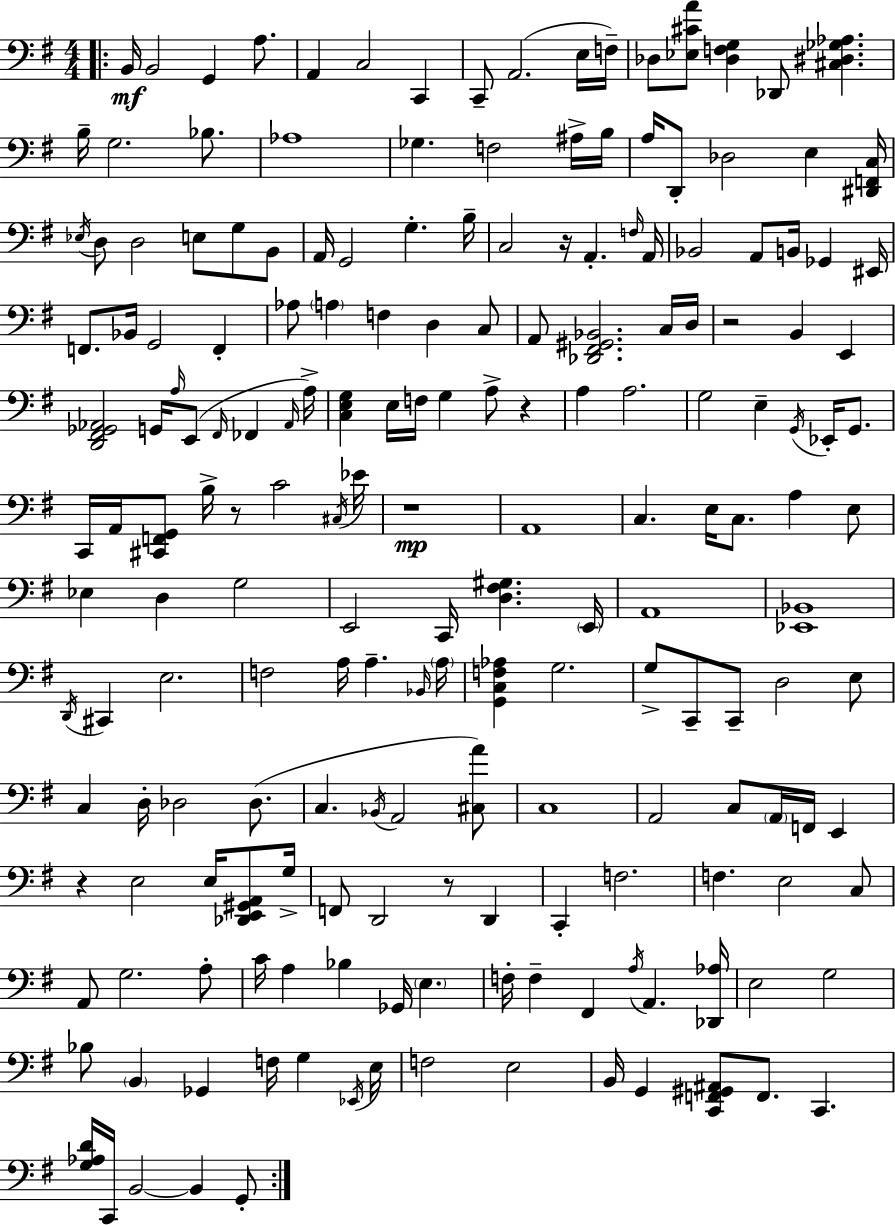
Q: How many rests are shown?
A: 7